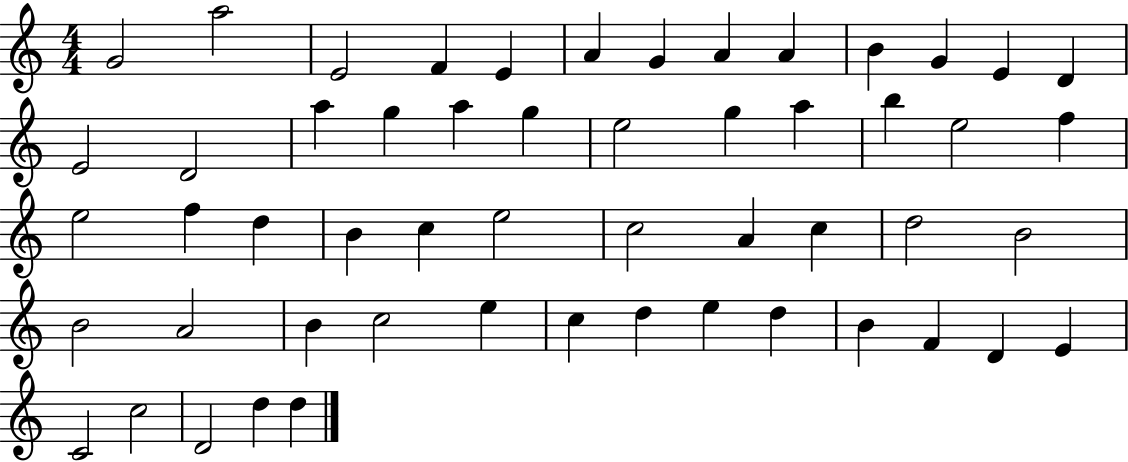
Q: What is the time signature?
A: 4/4